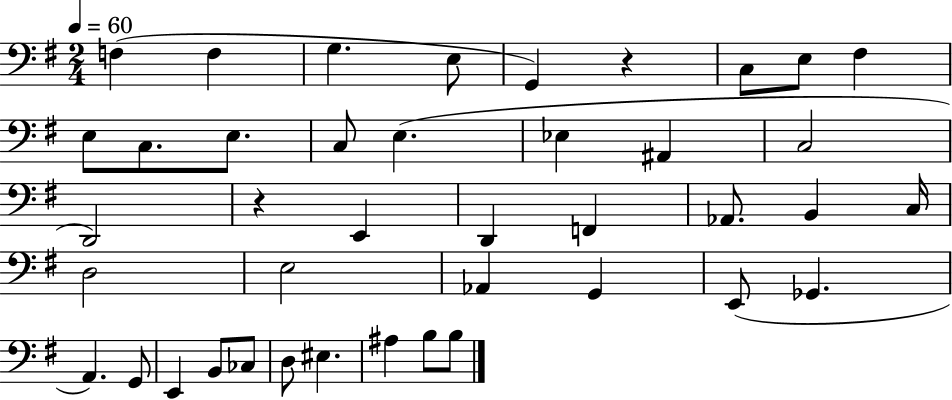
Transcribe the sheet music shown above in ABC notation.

X:1
T:
M:2/4
L:1/8
Q:1/4=60
K:G clef=bass
(=F,2 =F,2 | G,3 E, | G,,2) z2 | C, E, F,2 |
E, C,3/2 E,3/2 | C, (E,3 | _E,2 ^A,,2 | C,4 |
D,,4) | z2 E,,2 | D,,2 =F,,2 | _A,,3/2 B,,2 C,/2 |
D,4 | E,4 | _A,,2 G,,2 | (E,, _G,,3 |
A,,3) G,, | E,,2 B,, _C, | D, ^E,3 | ^A,2 B, B, |]